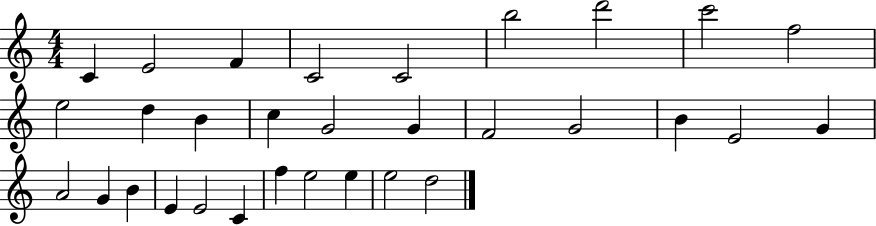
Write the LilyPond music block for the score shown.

{
  \clef treble
  \numericTimeSignature
  \time 4/4
  \key c \major
  c'4 e'2 f'4 | c'2 c'2 | b''2 d'''2 | c'''2 f''2 | \break e''2 d''4 b'4 | c''4 g'2 g'4 | f'2 g'2 | b'4 e'2 g'4 | \break a'2 g'4 b'4 | e'4 e'2 c'4 | f''4 e''2 e''4 | e''2 d''2 | \break \bar "|."
}